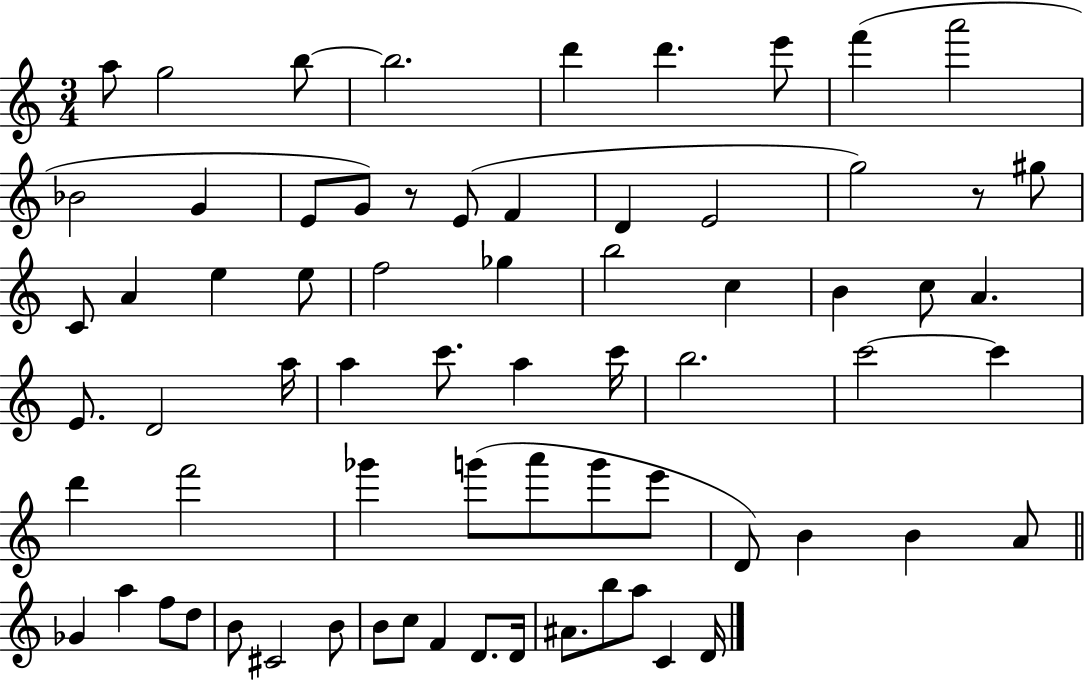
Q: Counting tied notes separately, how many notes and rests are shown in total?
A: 70